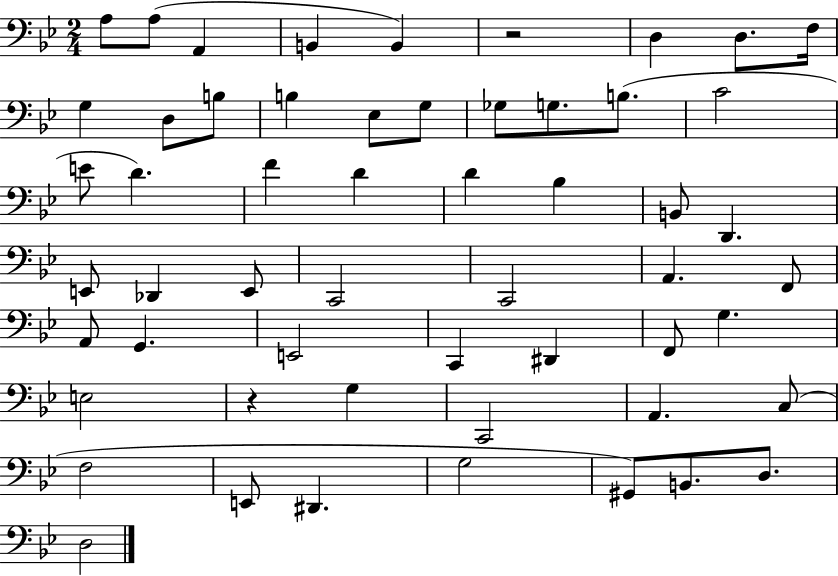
A3/e A3/e A2/q B2/q B2/q R/h D3/q D3/e. F3/s G3/q D3/e B3/e B3/q Eb3/e G3/e Gb3/e G3/e. B3/e. C4/h E4/e D4/q. F4/q D4/q D4/q Bb3/q B2/e D2/q. E2/e Db2/q E2/e C2/h C2/h A2/q. F2/e A2/e G2/q. E2/h C2/q D#2/q F2/e G3/q. E3/h R/q G3/q C2/h A2/q. C3/e F3/h E2/e D#2/q. G3/h G#2/e B2/e. D3/e. D3/h